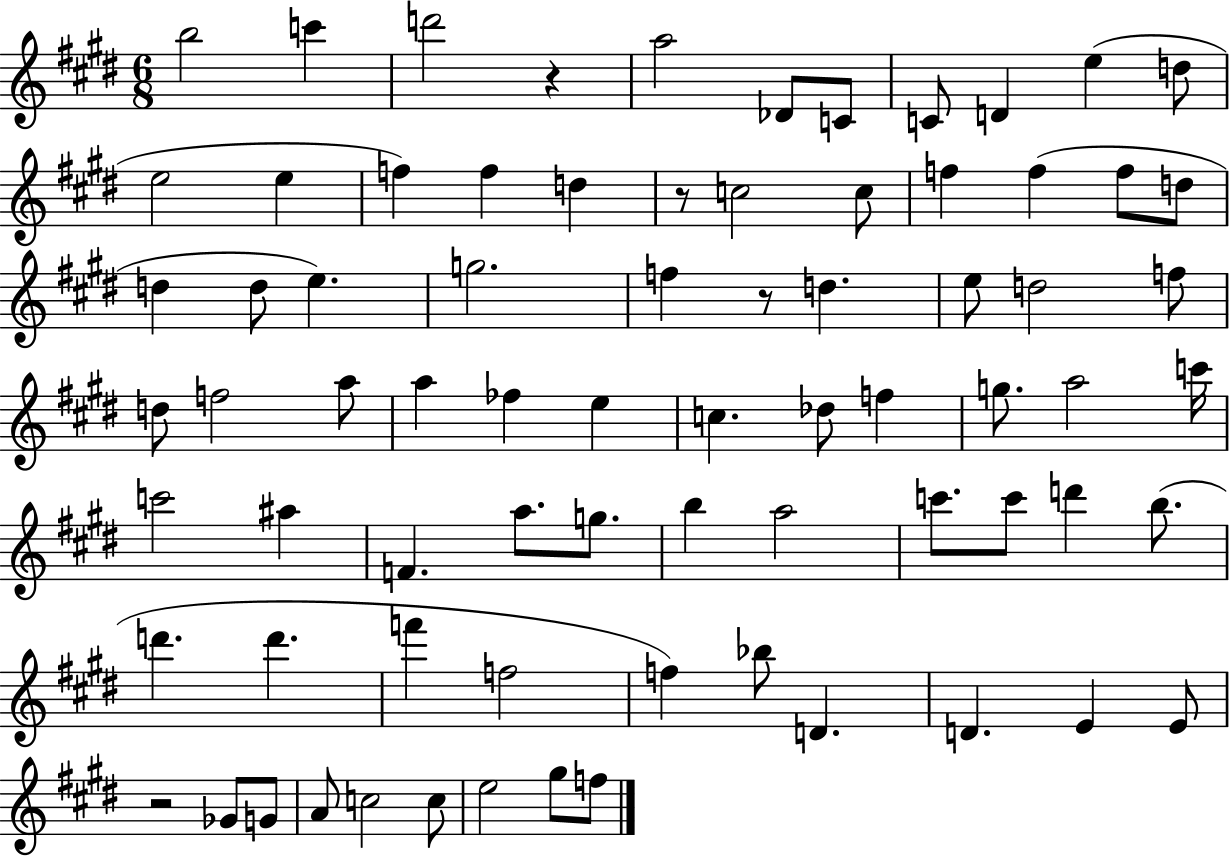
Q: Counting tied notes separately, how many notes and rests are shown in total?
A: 75